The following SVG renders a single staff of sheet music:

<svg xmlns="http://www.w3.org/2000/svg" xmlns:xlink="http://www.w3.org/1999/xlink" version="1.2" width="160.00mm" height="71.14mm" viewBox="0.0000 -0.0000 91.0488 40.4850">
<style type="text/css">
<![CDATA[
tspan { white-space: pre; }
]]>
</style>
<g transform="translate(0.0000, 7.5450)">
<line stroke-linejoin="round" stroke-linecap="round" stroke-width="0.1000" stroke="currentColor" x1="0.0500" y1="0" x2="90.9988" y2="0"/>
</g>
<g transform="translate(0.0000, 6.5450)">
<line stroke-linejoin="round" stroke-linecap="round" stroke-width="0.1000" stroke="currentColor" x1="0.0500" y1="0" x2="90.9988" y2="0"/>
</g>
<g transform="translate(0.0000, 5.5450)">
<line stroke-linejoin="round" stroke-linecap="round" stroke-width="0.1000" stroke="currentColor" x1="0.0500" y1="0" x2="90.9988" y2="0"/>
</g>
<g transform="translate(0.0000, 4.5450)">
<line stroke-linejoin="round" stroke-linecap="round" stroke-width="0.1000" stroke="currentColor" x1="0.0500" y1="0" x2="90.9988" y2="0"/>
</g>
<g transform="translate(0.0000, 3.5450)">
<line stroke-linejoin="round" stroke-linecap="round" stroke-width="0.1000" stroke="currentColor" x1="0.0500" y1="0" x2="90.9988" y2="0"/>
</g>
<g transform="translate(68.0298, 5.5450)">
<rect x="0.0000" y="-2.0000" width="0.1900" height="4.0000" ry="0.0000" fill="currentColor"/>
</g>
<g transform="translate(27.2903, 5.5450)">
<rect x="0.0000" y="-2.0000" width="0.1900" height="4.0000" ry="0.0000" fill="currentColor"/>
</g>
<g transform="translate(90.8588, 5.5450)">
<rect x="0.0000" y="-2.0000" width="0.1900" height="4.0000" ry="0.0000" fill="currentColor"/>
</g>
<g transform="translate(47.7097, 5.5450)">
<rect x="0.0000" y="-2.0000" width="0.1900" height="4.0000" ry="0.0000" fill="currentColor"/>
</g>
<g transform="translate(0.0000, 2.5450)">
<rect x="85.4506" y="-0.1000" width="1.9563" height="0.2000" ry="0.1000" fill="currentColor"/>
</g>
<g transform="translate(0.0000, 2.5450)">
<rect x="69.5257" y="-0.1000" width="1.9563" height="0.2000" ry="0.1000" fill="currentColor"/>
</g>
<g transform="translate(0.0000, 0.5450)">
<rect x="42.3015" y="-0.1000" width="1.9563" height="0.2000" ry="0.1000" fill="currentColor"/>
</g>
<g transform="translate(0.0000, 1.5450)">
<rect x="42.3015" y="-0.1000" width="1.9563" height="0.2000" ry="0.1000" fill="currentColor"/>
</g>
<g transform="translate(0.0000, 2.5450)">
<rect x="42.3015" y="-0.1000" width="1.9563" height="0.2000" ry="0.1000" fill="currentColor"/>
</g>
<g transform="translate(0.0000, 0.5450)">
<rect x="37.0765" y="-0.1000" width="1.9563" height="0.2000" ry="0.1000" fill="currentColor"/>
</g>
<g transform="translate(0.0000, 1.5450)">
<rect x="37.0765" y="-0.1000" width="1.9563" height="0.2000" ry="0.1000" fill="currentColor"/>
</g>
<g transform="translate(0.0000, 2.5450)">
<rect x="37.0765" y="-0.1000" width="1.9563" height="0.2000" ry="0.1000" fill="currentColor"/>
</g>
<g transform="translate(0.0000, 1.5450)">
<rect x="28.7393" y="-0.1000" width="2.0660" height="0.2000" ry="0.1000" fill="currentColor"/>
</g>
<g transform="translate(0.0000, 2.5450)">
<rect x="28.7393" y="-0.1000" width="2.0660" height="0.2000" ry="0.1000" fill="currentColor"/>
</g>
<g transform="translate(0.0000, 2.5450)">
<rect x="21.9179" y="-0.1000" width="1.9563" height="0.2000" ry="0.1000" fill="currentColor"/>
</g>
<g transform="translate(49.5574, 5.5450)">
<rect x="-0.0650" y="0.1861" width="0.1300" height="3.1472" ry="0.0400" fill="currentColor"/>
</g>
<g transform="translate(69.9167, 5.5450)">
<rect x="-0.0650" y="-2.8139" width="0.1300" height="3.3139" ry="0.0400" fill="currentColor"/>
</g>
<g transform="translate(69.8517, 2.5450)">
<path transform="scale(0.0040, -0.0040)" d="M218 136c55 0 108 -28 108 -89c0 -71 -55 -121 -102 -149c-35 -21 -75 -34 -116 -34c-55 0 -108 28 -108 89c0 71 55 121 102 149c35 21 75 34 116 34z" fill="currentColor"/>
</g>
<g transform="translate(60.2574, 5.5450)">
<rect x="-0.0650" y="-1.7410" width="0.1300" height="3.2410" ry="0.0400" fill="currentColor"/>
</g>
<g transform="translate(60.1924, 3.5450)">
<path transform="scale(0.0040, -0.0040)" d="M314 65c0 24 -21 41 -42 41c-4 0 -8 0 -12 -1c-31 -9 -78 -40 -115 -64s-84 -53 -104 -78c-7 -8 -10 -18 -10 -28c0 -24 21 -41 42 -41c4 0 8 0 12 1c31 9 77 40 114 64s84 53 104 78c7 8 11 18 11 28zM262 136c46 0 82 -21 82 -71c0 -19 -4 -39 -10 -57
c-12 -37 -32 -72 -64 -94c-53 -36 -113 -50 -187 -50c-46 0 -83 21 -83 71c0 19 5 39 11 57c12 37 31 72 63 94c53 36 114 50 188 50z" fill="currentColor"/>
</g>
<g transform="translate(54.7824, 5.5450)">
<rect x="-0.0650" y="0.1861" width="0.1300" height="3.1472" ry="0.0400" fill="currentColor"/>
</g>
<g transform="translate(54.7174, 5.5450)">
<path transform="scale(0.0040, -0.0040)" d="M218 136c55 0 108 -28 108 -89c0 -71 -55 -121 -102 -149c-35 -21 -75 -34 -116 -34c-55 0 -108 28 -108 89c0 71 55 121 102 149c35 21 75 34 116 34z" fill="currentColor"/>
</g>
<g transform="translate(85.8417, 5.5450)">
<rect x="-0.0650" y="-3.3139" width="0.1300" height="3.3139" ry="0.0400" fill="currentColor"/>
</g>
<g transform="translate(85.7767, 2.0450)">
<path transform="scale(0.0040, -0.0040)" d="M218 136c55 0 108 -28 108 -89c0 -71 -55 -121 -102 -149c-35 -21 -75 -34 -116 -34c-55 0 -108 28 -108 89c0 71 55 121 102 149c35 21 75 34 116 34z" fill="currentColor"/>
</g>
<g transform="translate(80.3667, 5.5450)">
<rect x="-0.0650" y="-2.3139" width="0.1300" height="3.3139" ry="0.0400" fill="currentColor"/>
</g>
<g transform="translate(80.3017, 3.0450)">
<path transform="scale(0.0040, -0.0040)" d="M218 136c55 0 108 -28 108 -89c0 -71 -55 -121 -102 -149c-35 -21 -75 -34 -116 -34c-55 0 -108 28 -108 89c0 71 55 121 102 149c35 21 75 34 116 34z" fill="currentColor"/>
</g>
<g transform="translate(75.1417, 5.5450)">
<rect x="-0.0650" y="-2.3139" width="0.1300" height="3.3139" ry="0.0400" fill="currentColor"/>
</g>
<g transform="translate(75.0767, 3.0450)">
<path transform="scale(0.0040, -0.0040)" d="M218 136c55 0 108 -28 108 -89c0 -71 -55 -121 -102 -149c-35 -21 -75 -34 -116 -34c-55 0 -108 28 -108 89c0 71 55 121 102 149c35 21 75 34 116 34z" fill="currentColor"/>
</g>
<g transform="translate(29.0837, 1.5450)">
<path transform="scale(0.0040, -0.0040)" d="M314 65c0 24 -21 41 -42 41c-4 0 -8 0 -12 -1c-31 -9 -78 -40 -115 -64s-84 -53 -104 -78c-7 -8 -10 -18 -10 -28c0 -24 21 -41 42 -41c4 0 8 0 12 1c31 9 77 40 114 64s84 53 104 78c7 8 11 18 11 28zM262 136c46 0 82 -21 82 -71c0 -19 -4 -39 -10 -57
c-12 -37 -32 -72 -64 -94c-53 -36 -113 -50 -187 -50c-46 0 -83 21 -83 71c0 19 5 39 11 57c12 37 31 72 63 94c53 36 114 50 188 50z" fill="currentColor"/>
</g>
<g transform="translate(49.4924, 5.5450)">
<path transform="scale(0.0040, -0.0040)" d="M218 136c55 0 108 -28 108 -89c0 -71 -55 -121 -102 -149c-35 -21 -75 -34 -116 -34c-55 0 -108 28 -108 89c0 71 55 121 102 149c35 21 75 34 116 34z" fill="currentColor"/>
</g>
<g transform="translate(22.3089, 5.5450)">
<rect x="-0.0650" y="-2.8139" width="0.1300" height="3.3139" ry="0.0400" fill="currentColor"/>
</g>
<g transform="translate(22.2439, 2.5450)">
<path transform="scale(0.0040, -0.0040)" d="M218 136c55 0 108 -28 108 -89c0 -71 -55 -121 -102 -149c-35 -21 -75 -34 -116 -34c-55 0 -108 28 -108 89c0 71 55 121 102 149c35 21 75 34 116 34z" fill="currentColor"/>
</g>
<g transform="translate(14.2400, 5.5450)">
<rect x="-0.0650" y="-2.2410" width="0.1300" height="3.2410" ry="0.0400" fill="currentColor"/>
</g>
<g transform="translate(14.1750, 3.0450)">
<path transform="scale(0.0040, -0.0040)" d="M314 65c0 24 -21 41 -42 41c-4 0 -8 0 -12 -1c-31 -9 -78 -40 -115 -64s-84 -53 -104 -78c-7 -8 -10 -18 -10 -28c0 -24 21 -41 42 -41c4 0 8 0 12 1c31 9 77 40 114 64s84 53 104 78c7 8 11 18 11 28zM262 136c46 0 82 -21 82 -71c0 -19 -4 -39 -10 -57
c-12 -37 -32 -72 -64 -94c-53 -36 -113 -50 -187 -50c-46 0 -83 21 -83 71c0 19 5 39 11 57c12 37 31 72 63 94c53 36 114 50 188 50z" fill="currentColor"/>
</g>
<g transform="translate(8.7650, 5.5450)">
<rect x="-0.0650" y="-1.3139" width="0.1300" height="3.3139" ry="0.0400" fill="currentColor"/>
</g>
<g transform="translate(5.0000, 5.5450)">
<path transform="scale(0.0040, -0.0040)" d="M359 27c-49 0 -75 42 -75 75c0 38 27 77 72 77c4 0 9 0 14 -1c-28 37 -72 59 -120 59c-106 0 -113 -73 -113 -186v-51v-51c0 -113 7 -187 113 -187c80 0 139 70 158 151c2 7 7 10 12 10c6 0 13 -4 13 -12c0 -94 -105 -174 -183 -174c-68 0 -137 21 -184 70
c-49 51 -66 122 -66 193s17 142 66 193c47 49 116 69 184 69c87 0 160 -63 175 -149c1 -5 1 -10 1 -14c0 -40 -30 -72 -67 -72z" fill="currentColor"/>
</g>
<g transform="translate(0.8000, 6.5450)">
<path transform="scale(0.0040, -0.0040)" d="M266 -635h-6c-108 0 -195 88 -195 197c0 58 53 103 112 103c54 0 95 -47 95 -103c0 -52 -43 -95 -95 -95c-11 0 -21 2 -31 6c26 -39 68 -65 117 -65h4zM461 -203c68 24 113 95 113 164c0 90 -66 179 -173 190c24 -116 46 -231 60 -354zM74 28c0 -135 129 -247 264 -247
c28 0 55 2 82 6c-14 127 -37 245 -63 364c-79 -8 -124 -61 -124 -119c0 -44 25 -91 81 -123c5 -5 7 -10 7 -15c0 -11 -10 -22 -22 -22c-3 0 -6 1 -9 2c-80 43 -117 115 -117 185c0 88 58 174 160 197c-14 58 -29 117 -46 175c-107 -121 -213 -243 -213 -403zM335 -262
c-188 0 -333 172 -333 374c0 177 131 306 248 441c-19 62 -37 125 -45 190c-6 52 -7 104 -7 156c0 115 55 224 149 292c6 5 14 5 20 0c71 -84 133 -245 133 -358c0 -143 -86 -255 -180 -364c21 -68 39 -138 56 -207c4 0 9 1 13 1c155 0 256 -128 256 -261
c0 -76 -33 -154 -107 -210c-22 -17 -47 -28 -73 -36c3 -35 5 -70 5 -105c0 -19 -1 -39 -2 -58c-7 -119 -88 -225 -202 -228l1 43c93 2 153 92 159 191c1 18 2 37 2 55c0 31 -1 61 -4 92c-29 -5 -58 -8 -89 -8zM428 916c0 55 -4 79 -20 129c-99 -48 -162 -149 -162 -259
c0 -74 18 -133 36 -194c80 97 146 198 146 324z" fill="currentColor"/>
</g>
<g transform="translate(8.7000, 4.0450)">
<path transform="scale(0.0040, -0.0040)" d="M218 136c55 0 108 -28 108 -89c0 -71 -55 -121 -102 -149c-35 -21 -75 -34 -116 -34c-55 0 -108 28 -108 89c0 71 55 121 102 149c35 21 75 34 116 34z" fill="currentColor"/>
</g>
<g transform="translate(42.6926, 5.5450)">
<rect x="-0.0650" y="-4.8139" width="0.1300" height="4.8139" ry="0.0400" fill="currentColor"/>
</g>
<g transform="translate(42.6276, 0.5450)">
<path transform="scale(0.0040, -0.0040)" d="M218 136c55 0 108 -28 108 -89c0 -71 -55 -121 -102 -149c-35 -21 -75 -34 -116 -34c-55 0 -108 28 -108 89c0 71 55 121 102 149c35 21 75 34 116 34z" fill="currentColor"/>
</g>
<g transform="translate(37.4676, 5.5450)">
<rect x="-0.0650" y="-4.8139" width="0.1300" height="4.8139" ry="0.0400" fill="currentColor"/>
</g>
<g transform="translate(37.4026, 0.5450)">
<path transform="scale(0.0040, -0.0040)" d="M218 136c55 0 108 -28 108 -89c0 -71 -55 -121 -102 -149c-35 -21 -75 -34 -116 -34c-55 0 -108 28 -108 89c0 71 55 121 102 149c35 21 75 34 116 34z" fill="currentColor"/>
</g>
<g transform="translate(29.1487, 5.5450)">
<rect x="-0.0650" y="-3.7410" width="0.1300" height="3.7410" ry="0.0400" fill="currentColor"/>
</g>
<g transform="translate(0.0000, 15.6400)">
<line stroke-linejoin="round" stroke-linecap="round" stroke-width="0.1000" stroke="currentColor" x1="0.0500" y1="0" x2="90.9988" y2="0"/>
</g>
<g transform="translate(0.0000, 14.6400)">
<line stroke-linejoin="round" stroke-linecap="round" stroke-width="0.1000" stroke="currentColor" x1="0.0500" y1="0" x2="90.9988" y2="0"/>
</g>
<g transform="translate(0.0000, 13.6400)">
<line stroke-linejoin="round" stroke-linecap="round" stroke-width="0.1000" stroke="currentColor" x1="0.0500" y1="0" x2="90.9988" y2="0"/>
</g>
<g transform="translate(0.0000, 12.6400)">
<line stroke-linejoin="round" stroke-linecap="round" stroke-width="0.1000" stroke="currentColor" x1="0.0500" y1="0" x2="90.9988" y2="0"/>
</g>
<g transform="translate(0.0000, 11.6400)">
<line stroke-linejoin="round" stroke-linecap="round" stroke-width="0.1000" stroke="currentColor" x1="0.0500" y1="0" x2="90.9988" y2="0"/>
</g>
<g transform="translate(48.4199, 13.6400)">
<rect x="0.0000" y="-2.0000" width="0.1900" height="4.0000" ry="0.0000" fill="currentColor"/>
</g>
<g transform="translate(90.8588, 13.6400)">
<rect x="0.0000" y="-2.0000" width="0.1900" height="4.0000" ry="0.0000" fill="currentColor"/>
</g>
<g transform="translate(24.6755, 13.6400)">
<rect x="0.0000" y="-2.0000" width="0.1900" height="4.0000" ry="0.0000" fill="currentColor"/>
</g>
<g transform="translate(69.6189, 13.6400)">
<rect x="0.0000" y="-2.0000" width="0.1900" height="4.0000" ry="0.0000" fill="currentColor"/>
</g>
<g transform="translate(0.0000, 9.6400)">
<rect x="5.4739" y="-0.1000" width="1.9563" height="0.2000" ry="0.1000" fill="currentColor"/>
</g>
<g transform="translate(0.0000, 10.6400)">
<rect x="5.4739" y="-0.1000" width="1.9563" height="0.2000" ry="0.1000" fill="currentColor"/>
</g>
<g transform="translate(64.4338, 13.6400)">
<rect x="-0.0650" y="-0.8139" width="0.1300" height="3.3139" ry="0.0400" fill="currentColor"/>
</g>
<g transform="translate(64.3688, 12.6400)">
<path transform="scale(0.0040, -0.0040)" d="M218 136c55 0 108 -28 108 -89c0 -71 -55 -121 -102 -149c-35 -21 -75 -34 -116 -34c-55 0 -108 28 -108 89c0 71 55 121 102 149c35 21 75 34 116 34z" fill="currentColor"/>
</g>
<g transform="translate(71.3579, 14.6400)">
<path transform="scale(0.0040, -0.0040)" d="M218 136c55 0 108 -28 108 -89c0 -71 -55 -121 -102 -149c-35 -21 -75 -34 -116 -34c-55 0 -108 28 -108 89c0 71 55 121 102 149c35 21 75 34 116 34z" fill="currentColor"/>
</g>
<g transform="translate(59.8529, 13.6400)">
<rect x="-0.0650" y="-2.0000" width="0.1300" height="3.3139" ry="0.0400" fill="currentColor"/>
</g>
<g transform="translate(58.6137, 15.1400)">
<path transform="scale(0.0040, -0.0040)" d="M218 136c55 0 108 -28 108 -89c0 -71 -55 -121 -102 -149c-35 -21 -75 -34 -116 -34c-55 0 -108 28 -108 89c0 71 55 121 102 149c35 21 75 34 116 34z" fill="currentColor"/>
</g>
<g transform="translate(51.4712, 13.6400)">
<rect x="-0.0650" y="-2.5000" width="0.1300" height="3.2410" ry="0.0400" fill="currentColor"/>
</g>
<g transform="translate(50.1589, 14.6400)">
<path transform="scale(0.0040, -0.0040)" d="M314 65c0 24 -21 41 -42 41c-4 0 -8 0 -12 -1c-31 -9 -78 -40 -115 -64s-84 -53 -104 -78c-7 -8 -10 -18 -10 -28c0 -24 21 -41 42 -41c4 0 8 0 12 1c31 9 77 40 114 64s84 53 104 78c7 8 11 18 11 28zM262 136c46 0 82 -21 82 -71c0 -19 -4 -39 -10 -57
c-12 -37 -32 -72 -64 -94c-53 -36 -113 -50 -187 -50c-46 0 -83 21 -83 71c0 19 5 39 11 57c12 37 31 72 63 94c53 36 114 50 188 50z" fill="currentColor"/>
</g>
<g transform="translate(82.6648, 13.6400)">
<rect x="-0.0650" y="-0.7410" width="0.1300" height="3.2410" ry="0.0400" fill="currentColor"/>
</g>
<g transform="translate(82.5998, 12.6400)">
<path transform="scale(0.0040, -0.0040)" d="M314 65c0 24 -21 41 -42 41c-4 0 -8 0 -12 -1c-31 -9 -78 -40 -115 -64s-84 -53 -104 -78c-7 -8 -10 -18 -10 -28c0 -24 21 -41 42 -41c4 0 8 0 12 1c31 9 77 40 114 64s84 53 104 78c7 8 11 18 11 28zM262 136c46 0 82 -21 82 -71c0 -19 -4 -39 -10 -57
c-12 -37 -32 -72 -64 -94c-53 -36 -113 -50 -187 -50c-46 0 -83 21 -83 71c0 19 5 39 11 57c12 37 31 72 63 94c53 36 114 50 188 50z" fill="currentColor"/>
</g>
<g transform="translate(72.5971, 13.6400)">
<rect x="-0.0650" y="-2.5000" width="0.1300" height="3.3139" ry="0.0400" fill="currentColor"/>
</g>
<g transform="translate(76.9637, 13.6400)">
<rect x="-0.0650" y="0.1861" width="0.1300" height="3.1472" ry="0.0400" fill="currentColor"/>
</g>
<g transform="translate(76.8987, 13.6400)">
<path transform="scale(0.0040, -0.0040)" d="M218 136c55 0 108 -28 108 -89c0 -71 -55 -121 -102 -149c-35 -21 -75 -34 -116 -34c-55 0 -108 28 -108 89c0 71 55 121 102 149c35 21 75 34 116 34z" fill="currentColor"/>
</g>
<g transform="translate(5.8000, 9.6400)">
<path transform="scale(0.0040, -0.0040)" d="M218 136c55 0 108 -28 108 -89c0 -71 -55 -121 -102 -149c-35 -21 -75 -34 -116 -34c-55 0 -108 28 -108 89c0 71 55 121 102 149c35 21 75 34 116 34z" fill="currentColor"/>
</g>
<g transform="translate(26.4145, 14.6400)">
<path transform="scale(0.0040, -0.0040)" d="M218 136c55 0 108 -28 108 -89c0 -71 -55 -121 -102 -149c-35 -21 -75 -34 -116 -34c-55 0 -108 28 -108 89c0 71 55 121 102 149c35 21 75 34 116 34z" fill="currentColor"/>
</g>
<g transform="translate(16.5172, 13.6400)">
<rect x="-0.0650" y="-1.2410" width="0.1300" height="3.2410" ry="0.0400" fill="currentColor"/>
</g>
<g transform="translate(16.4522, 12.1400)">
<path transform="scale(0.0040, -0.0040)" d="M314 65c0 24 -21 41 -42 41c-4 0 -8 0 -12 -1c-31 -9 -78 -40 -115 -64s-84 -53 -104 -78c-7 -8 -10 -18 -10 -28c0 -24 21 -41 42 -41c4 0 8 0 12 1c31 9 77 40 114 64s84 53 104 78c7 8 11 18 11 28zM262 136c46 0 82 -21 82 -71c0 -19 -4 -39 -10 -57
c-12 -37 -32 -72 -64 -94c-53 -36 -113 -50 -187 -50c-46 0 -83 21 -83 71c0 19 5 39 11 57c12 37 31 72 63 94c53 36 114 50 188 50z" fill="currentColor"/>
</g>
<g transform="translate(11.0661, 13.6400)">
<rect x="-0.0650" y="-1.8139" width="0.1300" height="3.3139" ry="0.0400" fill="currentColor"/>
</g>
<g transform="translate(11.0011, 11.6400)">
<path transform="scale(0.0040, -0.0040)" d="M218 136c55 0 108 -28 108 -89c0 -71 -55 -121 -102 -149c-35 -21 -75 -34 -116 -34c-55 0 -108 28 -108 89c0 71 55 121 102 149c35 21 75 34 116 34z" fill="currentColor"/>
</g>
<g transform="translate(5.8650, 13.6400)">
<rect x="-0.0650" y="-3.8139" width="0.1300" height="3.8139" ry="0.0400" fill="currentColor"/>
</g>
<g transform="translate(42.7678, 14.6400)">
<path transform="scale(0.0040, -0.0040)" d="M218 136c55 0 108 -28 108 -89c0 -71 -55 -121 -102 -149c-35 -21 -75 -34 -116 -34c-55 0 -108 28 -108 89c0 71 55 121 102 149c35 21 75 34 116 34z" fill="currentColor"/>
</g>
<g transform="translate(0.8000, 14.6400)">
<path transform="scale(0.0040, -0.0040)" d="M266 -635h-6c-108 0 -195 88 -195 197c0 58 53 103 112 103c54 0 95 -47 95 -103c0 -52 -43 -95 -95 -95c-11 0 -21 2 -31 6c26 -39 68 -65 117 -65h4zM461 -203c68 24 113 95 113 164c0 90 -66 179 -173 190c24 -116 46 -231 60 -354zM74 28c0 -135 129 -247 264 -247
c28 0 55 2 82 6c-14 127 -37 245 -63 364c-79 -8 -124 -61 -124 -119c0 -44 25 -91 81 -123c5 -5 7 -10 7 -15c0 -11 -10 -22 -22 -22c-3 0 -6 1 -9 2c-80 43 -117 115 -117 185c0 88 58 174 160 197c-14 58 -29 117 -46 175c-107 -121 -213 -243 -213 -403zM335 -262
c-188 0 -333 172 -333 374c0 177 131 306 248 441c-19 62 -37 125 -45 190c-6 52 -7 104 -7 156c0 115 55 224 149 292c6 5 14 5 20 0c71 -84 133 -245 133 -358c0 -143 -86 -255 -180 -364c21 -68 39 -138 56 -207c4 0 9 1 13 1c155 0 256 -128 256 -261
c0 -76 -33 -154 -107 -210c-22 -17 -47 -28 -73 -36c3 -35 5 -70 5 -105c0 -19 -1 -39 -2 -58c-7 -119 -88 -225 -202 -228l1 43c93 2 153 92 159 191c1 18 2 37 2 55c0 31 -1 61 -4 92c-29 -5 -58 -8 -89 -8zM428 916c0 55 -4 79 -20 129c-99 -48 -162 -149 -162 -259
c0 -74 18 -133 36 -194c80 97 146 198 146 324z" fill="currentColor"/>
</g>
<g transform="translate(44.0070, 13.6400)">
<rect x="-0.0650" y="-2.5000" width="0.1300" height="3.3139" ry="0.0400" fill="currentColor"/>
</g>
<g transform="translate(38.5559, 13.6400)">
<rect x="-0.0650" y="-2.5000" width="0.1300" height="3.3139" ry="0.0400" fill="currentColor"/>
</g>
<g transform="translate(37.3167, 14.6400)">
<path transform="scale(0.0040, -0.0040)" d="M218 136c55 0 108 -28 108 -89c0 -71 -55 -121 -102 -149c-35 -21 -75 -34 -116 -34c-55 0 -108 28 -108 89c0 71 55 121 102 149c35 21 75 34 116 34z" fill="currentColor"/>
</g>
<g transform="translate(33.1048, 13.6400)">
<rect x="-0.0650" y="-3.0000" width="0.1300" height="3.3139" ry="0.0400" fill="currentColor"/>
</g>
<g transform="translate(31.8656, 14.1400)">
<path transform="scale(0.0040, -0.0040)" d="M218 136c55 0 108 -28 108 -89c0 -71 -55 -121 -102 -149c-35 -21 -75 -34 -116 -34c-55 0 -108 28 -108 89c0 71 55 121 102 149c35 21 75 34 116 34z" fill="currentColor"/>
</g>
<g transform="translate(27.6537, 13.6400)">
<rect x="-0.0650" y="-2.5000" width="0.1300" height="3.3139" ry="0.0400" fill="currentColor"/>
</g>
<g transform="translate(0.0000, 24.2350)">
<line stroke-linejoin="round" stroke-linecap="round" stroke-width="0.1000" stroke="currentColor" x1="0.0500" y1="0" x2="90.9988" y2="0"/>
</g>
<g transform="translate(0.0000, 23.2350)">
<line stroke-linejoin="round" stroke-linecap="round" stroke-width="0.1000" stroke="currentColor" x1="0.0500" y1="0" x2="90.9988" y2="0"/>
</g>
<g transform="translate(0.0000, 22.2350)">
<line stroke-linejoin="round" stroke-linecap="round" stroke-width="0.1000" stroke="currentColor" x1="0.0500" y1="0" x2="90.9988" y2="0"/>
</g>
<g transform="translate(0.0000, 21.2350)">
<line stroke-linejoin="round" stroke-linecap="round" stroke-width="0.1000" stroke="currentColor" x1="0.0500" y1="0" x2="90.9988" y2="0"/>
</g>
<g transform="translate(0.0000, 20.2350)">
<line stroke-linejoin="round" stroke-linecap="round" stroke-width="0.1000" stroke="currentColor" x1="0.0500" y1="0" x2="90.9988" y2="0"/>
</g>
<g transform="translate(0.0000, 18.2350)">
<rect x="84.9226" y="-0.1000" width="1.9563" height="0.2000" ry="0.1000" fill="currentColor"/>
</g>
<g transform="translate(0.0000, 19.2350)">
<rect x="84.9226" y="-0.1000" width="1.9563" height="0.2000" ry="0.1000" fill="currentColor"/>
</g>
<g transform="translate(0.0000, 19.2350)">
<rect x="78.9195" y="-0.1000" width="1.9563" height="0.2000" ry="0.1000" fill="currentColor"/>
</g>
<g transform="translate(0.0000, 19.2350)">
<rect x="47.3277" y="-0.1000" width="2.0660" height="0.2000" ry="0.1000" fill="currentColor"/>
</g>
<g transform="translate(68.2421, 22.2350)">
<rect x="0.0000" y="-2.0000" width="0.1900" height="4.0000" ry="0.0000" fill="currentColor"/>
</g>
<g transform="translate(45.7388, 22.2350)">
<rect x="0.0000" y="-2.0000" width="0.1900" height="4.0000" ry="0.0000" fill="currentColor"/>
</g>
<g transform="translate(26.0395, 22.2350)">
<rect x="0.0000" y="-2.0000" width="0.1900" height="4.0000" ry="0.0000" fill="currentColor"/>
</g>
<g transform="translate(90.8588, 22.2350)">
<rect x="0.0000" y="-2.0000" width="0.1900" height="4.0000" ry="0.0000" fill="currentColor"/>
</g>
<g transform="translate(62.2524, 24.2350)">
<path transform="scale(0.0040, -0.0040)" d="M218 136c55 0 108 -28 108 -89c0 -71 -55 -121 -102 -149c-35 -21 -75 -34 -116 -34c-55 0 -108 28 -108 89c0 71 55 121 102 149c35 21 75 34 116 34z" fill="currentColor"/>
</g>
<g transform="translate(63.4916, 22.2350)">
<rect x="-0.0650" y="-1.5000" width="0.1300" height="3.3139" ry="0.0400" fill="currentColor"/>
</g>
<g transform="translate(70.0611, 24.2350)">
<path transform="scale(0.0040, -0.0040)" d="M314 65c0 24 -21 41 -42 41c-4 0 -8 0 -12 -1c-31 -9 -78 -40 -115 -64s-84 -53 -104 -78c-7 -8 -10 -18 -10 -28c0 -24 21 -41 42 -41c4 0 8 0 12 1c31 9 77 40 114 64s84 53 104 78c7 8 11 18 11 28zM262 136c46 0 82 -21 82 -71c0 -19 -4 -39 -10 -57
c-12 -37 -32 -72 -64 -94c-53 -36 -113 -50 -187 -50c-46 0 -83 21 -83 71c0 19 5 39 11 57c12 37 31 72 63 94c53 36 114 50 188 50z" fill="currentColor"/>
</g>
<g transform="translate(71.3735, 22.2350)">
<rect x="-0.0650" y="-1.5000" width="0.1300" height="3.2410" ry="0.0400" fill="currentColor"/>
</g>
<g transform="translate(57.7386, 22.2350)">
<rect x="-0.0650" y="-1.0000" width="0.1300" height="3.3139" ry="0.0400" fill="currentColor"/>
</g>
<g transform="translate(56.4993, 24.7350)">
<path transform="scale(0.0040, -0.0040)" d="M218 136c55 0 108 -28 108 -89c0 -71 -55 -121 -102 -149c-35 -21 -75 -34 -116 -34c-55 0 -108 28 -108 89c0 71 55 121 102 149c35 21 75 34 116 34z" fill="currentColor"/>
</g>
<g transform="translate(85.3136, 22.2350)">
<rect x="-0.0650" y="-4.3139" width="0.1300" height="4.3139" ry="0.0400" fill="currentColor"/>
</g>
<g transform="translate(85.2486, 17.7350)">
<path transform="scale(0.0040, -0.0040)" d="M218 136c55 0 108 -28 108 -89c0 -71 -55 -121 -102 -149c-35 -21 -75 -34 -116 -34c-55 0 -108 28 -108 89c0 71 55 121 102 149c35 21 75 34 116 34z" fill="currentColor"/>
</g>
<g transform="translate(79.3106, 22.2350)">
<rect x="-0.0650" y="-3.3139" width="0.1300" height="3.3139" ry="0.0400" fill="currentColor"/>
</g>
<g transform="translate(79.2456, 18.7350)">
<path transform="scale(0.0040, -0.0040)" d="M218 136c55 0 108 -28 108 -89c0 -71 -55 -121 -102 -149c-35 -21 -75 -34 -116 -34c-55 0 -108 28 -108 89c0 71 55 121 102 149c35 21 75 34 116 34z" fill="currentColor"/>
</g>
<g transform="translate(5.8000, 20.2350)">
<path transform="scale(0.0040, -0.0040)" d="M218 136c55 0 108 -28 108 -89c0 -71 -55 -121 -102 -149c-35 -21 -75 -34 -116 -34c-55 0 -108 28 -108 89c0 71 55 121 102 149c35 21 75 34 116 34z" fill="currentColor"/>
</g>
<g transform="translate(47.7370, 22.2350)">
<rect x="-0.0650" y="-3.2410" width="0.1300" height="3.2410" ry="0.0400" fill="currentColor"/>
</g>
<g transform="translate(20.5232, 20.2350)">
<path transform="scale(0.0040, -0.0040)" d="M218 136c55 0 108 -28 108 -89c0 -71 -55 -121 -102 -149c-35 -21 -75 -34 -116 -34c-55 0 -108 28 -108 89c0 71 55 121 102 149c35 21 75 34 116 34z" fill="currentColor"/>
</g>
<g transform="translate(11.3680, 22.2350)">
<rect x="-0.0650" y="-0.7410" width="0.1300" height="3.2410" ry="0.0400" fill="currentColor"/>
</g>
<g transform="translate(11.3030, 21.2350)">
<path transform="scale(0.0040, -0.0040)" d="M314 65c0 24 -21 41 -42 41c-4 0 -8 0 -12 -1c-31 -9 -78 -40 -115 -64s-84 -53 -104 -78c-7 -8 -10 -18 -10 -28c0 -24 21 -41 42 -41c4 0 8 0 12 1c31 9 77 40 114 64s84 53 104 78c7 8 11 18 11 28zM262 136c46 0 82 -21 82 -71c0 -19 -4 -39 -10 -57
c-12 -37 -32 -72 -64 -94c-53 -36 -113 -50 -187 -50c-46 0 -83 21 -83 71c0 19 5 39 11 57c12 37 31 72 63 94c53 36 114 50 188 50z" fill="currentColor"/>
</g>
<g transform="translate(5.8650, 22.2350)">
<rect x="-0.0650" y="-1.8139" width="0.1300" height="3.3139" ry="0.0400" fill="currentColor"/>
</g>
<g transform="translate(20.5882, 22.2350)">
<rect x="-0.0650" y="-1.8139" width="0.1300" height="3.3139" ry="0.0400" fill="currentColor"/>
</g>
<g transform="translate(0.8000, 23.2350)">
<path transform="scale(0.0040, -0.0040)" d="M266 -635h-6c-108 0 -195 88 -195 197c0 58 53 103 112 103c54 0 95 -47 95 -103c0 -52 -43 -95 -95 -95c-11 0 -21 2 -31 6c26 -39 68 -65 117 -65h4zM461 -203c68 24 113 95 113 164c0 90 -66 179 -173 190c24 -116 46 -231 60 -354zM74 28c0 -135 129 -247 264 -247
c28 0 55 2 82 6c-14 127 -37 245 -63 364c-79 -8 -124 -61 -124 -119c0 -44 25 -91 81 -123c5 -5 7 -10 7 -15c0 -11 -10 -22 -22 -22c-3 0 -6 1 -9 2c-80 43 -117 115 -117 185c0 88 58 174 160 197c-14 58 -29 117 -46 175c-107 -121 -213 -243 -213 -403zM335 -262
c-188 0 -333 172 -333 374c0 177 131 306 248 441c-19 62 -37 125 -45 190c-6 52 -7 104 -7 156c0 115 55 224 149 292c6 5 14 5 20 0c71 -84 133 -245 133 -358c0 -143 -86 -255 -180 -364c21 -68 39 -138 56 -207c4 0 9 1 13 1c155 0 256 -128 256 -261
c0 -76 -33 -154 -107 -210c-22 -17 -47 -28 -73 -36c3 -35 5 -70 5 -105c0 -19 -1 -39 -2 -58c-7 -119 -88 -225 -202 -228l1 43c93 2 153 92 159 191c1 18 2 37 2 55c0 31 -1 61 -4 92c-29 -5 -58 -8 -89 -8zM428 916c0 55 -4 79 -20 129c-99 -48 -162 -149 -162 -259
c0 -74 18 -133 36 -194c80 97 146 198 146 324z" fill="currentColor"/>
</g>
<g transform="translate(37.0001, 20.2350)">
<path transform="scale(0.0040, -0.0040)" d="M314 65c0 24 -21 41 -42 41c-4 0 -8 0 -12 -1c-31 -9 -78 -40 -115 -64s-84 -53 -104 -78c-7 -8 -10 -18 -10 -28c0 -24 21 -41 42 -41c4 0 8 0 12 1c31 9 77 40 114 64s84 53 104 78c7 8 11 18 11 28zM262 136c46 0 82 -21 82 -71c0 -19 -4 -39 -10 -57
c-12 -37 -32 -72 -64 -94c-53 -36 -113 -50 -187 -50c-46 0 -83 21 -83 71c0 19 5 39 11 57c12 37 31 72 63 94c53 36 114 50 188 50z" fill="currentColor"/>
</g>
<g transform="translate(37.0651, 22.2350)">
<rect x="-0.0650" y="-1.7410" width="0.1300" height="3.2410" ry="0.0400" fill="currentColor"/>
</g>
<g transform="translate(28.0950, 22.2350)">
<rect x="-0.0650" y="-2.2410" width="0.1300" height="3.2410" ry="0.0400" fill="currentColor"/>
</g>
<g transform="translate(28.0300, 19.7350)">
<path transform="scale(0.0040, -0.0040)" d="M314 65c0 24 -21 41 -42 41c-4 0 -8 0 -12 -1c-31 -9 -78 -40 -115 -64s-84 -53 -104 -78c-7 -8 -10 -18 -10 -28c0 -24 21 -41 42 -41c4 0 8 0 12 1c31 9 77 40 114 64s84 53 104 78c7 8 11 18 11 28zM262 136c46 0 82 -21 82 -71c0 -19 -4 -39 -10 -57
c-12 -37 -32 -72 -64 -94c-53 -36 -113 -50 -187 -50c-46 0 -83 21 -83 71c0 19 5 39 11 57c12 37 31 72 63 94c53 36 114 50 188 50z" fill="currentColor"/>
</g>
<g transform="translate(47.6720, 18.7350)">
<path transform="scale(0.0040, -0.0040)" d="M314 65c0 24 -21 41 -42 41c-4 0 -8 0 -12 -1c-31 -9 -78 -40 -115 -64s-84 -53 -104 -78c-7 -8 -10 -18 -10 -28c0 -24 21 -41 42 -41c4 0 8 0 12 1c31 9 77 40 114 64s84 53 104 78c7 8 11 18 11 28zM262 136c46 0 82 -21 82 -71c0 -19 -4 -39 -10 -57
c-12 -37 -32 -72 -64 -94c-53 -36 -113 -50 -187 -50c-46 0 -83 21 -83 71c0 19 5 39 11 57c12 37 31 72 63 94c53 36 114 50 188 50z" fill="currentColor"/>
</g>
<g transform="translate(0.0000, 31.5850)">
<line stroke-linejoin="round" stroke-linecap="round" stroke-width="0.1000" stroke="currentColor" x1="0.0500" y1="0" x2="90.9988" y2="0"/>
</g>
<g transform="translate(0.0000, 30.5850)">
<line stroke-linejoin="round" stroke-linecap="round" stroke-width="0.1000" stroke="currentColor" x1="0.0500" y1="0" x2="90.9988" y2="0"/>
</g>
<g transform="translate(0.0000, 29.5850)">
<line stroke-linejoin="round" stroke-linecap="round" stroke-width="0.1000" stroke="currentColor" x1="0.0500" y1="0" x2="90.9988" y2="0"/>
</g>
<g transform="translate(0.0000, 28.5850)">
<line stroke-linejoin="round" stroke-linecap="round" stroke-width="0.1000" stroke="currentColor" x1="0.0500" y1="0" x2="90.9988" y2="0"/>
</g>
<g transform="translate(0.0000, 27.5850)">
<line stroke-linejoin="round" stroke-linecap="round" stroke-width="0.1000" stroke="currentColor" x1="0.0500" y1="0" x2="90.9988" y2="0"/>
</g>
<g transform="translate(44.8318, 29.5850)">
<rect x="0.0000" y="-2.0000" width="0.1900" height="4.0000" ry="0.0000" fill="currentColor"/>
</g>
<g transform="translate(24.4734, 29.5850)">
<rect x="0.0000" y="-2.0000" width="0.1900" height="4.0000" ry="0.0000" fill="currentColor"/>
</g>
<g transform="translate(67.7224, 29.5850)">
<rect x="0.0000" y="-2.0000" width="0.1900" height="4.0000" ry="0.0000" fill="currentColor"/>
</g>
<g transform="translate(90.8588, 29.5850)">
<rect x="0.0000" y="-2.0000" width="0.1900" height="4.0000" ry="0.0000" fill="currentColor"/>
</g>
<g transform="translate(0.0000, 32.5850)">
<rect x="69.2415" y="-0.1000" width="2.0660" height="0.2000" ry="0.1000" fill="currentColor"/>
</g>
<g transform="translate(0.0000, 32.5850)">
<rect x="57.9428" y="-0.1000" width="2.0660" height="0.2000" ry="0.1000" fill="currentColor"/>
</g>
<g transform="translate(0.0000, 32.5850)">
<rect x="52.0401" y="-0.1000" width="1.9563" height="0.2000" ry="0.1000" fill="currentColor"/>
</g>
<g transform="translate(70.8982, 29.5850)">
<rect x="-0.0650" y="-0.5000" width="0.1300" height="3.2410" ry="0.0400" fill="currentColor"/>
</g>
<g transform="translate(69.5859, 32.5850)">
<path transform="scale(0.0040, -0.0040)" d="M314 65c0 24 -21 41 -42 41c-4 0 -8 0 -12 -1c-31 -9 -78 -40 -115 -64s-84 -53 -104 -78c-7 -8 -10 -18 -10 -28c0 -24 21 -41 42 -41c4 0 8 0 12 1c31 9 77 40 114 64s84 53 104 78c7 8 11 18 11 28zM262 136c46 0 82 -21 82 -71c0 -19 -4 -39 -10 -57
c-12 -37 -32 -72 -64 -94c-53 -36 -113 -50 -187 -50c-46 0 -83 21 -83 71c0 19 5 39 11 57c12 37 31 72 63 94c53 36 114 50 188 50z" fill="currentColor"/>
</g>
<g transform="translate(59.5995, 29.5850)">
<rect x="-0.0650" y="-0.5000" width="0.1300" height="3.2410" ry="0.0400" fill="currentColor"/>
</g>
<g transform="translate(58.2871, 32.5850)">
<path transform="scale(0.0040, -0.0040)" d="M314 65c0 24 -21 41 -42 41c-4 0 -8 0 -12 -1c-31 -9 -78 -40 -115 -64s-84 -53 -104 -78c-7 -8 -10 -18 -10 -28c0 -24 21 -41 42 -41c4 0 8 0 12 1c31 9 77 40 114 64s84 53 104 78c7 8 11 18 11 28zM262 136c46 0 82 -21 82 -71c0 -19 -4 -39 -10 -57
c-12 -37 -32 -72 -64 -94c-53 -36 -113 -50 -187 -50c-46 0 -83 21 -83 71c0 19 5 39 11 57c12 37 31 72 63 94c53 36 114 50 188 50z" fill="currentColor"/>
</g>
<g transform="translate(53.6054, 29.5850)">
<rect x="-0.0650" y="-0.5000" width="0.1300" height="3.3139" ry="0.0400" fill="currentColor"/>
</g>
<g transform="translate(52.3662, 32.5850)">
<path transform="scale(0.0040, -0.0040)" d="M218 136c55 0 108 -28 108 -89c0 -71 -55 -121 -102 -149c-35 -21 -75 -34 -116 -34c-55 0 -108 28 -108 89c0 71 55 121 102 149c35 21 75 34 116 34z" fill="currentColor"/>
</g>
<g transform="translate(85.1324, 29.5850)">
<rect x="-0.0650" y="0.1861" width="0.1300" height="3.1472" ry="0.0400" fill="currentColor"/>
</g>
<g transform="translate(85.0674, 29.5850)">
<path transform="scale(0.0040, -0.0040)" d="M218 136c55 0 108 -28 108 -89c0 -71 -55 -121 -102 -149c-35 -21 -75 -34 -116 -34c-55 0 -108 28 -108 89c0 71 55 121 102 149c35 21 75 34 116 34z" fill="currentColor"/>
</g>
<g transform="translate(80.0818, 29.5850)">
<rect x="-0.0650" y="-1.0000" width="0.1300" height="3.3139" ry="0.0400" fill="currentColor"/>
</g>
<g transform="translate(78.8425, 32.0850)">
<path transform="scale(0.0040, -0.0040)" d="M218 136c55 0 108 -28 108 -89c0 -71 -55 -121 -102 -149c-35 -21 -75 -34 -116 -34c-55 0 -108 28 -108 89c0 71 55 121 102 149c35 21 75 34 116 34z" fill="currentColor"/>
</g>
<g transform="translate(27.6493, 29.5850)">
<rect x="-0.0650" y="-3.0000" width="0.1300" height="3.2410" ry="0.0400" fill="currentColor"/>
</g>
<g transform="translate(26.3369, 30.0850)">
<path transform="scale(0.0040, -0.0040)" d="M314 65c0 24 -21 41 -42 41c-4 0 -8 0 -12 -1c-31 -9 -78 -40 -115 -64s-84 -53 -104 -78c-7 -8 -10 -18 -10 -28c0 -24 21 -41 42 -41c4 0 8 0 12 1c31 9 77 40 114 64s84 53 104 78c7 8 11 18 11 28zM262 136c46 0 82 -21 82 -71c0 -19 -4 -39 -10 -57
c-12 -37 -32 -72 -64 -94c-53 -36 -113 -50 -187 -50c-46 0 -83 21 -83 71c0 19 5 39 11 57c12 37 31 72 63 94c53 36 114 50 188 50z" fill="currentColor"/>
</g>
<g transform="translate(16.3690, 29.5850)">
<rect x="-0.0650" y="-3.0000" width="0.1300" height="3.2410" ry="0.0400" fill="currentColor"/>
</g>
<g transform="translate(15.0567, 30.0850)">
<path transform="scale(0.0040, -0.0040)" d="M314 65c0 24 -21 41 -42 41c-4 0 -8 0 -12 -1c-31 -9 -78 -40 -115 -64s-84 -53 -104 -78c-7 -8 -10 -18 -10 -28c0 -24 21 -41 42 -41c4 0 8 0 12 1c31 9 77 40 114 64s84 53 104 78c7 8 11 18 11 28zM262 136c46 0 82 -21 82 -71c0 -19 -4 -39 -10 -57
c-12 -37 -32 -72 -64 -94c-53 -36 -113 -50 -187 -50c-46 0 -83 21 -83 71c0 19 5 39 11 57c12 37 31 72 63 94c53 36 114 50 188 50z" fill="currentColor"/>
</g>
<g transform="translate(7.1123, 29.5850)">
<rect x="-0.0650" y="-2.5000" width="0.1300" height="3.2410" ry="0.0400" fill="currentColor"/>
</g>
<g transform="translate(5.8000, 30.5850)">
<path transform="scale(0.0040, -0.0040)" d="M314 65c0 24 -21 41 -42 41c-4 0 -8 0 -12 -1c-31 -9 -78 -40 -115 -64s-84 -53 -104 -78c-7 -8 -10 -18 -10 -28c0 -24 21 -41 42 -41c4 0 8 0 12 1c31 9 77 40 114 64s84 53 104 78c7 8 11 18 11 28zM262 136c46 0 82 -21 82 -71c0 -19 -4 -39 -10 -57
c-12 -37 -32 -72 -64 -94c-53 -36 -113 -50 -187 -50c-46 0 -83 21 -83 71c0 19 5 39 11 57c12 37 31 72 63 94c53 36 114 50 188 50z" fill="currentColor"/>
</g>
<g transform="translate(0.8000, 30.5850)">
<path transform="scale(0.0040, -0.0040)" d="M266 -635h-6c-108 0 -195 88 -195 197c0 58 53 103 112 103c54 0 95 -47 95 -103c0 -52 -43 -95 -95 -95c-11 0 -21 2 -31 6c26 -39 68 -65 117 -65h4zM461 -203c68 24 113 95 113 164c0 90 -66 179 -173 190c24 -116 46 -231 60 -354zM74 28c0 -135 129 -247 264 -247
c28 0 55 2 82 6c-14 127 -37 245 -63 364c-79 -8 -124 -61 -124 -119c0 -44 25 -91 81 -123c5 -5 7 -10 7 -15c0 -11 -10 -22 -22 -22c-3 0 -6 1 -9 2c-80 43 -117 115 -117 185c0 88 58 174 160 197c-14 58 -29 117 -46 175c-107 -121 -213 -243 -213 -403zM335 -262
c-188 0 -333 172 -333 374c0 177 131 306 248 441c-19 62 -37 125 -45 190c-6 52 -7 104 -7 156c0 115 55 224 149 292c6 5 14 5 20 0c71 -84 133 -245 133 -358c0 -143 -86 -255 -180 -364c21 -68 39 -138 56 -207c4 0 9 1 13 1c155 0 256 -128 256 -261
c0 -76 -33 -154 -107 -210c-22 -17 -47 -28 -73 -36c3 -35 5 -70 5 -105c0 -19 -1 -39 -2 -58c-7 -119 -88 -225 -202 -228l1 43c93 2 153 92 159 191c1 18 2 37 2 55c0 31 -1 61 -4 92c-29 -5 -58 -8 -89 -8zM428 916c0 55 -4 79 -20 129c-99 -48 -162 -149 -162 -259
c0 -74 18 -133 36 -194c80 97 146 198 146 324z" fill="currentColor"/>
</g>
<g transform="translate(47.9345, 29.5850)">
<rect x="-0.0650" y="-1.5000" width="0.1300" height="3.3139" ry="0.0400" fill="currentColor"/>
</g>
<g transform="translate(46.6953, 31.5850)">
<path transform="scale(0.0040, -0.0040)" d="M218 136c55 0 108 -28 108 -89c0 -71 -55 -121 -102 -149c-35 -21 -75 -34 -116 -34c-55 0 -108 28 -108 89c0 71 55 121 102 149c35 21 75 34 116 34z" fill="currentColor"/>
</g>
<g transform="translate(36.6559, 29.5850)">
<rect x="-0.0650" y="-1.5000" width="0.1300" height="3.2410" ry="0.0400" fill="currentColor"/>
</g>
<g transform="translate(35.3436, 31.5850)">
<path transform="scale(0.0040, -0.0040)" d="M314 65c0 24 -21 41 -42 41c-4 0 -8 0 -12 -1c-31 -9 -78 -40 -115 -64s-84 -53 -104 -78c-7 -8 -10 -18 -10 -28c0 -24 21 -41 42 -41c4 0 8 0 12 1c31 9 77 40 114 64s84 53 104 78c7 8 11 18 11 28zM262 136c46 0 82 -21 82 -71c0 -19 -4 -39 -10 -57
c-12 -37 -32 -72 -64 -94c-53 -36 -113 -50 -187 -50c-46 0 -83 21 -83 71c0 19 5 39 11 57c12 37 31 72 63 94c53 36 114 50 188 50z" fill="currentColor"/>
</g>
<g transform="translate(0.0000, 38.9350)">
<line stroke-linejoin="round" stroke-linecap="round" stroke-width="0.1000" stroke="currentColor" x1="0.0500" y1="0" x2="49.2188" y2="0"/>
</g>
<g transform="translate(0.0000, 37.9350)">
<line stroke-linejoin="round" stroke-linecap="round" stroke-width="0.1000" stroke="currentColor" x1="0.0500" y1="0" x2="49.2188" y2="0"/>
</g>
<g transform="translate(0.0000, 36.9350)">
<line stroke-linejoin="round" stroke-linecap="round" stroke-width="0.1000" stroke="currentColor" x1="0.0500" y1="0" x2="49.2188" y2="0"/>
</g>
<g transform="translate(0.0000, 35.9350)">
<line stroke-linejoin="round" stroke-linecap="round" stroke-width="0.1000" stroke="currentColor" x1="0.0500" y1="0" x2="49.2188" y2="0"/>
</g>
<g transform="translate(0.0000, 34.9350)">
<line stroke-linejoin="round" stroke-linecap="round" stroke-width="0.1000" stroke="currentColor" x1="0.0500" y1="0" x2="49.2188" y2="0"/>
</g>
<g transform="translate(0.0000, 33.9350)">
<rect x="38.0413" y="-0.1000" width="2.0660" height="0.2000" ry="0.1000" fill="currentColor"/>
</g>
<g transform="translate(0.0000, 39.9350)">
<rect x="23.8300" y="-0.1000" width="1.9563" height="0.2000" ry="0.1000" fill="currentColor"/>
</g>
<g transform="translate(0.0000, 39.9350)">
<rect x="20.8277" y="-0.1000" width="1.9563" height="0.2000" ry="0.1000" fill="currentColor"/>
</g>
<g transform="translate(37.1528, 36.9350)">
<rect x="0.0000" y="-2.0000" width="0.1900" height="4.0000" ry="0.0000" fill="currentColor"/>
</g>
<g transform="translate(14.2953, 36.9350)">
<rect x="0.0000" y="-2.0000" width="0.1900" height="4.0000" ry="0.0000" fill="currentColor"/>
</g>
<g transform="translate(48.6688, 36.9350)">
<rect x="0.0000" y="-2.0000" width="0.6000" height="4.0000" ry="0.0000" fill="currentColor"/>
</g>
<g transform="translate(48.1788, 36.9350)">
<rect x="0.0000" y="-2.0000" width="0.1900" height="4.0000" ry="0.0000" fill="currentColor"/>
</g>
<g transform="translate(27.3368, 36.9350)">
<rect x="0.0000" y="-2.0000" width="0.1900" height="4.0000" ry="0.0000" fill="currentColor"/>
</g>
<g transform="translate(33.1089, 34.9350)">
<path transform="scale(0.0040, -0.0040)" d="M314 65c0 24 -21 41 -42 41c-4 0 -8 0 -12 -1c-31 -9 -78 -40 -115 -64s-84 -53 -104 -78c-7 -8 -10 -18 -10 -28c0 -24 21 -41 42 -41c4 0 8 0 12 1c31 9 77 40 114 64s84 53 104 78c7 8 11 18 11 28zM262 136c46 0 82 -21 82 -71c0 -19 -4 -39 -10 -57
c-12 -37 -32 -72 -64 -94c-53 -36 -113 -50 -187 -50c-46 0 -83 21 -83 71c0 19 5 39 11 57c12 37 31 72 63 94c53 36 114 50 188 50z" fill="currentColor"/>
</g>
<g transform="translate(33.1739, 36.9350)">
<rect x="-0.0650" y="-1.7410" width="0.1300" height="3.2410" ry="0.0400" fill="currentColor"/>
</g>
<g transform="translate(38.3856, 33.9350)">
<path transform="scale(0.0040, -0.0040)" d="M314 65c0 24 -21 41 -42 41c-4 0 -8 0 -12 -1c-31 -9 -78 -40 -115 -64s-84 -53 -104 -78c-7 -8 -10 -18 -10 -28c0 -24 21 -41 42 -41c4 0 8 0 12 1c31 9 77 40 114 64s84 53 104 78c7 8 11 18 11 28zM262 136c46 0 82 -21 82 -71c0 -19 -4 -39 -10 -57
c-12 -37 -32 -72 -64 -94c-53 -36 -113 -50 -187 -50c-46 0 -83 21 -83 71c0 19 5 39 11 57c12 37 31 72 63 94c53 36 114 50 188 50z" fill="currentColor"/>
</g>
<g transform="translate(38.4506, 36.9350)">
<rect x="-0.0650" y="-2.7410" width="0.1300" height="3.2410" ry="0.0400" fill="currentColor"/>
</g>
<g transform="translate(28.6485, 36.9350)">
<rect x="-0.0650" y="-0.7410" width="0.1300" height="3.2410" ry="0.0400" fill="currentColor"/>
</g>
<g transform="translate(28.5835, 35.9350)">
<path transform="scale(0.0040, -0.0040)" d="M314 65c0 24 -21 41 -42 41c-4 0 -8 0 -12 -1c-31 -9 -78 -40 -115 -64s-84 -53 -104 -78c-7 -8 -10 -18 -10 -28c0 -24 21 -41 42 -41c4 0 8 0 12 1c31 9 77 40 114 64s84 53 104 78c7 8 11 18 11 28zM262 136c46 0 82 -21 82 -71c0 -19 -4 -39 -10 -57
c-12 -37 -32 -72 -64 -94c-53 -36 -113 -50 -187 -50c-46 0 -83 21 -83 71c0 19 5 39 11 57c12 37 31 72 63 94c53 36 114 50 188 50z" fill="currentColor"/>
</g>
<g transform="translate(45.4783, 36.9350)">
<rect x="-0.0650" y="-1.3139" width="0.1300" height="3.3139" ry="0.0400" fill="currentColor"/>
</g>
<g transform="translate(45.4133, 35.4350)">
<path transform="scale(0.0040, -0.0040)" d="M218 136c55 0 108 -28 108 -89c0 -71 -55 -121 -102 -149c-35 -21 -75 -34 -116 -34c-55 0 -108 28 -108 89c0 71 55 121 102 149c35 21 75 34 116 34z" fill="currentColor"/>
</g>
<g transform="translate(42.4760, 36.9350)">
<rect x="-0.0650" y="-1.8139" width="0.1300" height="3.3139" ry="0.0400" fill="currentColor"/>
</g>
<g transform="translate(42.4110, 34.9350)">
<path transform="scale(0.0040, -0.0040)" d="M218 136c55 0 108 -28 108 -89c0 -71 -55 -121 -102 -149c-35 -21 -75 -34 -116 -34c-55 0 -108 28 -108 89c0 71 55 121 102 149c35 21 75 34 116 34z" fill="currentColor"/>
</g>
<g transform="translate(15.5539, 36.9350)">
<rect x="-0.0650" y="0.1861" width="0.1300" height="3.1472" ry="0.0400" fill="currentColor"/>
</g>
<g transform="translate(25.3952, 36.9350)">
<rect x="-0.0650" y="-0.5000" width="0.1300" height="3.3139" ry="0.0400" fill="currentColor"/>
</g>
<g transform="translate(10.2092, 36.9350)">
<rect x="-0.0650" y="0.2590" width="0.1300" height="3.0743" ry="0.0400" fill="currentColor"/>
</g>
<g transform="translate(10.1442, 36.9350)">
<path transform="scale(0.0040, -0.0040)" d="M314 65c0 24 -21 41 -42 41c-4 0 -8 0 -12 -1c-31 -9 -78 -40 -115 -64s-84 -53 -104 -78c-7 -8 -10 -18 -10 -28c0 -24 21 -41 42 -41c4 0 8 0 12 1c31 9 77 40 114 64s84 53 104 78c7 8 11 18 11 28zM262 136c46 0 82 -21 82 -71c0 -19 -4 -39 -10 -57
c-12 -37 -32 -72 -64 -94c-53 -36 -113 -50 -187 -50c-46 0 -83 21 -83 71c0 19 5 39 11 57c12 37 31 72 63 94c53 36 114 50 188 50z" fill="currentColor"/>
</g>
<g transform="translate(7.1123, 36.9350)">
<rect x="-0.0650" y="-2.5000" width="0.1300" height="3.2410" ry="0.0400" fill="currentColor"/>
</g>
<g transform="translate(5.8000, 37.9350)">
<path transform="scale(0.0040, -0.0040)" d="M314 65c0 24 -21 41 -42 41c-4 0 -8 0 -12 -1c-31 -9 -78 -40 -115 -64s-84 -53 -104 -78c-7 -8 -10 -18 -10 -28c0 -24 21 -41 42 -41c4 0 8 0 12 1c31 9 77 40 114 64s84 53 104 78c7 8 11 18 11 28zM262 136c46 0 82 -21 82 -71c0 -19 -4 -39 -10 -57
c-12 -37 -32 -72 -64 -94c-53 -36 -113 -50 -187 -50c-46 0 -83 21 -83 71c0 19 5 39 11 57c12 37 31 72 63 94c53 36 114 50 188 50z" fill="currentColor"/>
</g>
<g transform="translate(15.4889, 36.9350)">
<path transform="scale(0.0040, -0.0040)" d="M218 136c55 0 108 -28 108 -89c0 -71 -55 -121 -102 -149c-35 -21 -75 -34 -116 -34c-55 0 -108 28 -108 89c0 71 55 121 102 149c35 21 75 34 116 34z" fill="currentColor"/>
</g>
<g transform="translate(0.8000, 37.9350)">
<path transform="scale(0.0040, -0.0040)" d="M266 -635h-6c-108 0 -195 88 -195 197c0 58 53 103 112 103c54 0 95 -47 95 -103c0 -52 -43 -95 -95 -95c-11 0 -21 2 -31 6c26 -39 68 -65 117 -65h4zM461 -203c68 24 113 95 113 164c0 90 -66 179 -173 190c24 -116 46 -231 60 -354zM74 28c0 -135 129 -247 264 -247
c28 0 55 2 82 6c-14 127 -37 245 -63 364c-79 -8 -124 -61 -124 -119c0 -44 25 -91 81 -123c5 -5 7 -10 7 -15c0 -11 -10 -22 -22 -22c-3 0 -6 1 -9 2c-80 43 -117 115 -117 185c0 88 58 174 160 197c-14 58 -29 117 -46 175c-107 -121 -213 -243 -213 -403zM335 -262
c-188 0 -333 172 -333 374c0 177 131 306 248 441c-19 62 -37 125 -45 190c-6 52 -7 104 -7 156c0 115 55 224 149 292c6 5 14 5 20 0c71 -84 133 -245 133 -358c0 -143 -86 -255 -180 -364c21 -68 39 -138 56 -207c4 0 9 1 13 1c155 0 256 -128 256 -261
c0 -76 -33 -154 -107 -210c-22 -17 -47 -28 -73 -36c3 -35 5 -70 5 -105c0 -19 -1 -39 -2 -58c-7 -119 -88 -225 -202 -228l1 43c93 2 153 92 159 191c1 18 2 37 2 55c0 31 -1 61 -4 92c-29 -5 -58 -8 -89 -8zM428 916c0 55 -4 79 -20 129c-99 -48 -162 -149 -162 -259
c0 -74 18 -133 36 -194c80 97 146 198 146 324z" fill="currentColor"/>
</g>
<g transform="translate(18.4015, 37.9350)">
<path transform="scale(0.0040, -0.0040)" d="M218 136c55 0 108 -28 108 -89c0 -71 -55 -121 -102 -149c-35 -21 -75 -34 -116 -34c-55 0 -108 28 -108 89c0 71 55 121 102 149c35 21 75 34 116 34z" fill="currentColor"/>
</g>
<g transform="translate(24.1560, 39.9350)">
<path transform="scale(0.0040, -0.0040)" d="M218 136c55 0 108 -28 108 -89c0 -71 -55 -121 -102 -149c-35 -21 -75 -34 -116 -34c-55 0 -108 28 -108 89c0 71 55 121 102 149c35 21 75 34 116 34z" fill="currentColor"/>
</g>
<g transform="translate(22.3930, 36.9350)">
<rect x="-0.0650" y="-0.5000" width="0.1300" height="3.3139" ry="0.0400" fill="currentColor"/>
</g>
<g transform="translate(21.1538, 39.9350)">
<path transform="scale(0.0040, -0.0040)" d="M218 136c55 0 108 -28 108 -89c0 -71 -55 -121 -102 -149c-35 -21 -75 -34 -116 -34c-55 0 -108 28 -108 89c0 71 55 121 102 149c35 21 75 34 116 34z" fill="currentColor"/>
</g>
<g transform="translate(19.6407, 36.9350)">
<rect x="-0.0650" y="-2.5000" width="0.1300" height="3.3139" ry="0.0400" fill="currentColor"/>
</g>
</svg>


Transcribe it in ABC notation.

X:1
T:
M:C
L:1/8
K:C
e2 g4 a2 | c'4 e'2 e'2 | B2 B2 f4 | a2 g2 g2 b2 |
c'2 f2 e4 | G2 A2 G2 G2 | G4 F2 d2 | G2 B2 d4 |
f2 d4 f2 | g4 f4 | b4 D2 E2 | E4 b2 d'2 |
G4 A4 | A4 E4 | E2 C2 C4 | C4 D2 B2 |
G4 B4 | B2 G2 C2 C2 | d4 f4 | a4 f2 e2 |]